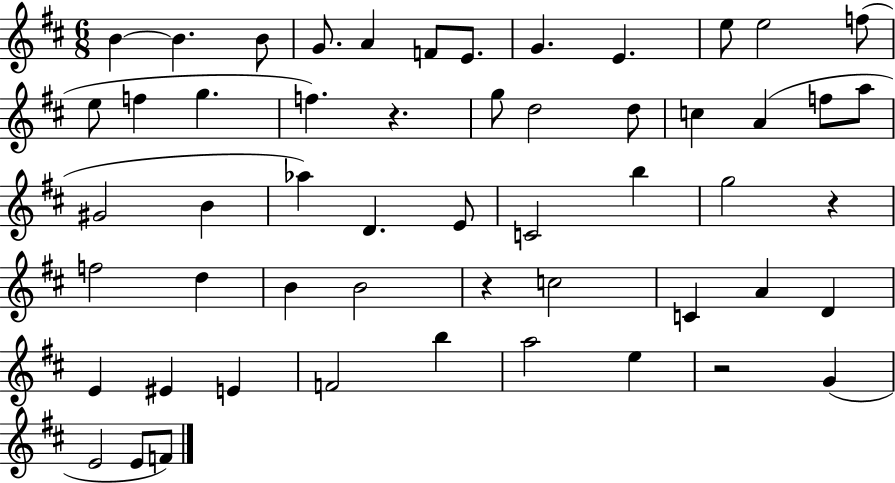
X:1
T:
M:6/8
L:1/8
K:D
B2- B3 B | G3/2 A2 =F E3/2 | G3 E3 | e e4 (=f |
e =f2 g3 | =f3) z3 | g d4 d | =c2 (A2 =f a |
^G4 B2 | _a2) D3 E | =C4 b2 | g4 z2 |
=f4 d2 | B2 B4 | z2 =c4 | =C2 A2 D2 |
E2 ^E2 =E2 | =F4 b2 | a4 e2 | z4 (G2 |
E4 E =F) |]